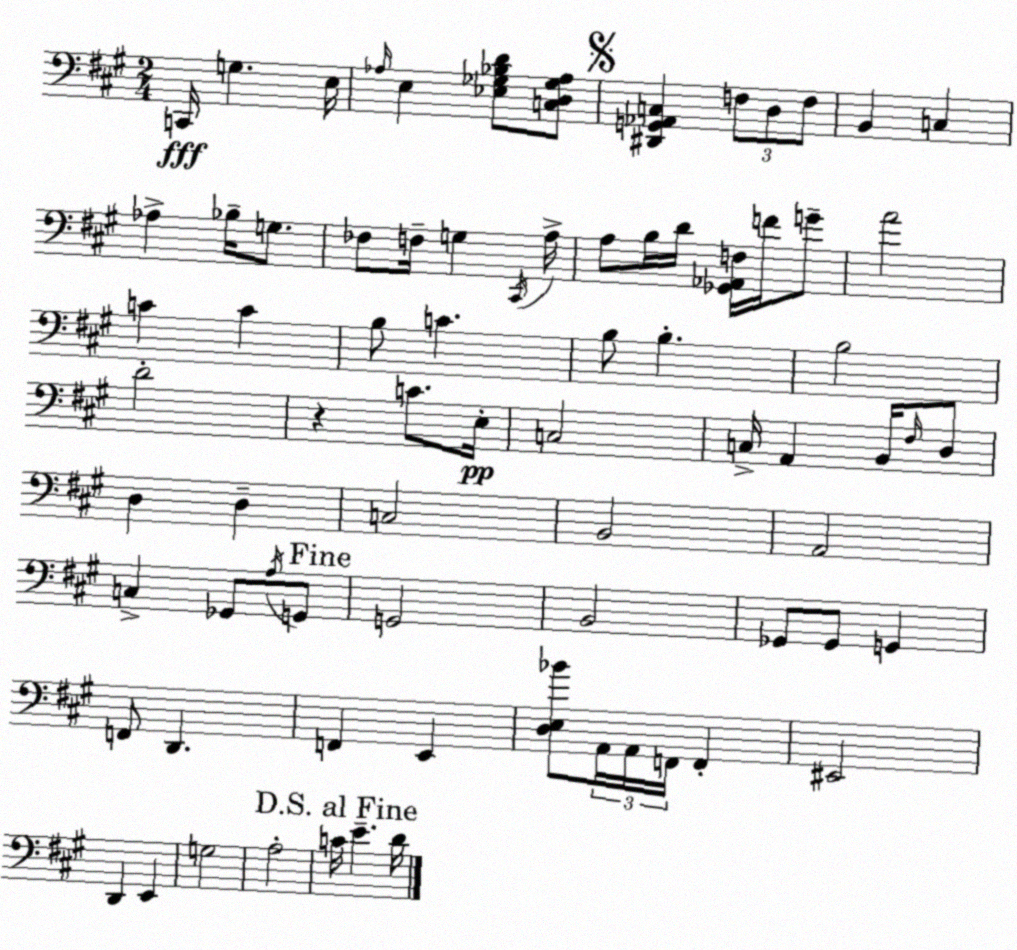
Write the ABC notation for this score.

X:1
T:
M:2/4
L:1/8
K:A clef=bass
!fff!=C,,/2 =G,3 E,/2 | {_A,/2} E,2 [_E,_G,_B,D] [=C,D,_G,_A,] !segno!| [^D,,=G,,_A,,=C,]2 (3=F, =D, =F, | B,,2 =C,2 |
!accent!_A,2 !tenuto!_B,/2 =G,3/2 | _F, !tenuto!=F,/2 =G,2 {/C,,/2} !accent!A,/2 | A, B,/2 D/2 [_G,,_A,,=F,]/2 =F/2 !tenuto!=G | A4 |
=C2 =C2 | B, =C3 | B, .B,3 | B,4 |
.D4 | z2 =C3/2 !pp!.E,/2 | =C,4 | !accent!=C,/2 A,,2 B,,/2 {F,/2} D, |
D,2 !tenuto!D,2 | =C,4 | B,,4 | A,,4 |
!accent!=C,2 _G,, {/A,/2} =G,, "^Fine"| =G,,4 | B,,4 | _G,, _G,, =G,,2 |
=F,, D,,3 | =F,,2 E,,2 | [D,E,_B] (3A,,/2 A,,/2 =F,,/2 .=F,,2 | ^E,,4 |
D,,2 E,,2 | =G,4 | .A,4 | =C/2 !tenuto!E3 D/2 "^D.S. al Fine"|]